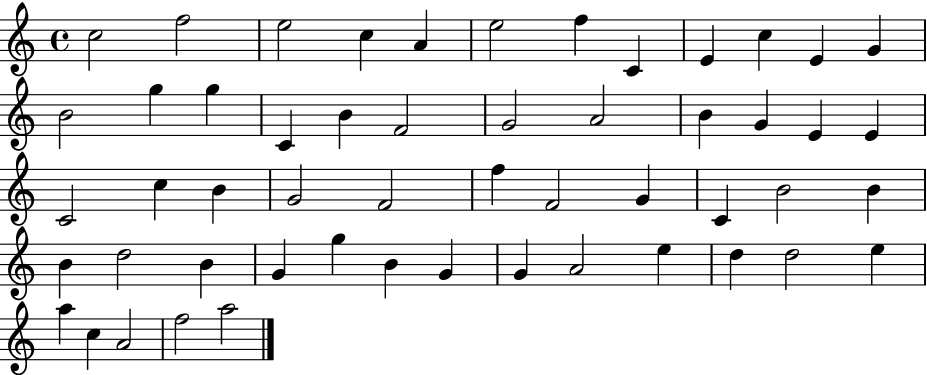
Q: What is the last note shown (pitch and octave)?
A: A5